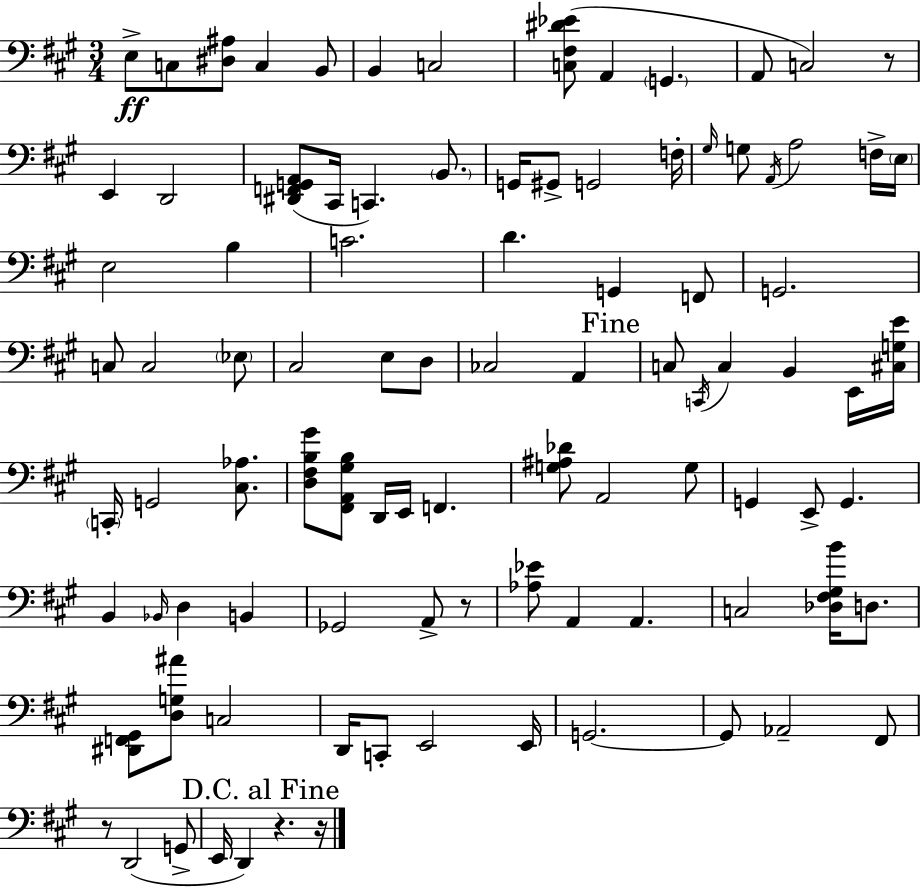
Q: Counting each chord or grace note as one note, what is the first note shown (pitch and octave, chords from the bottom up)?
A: E3